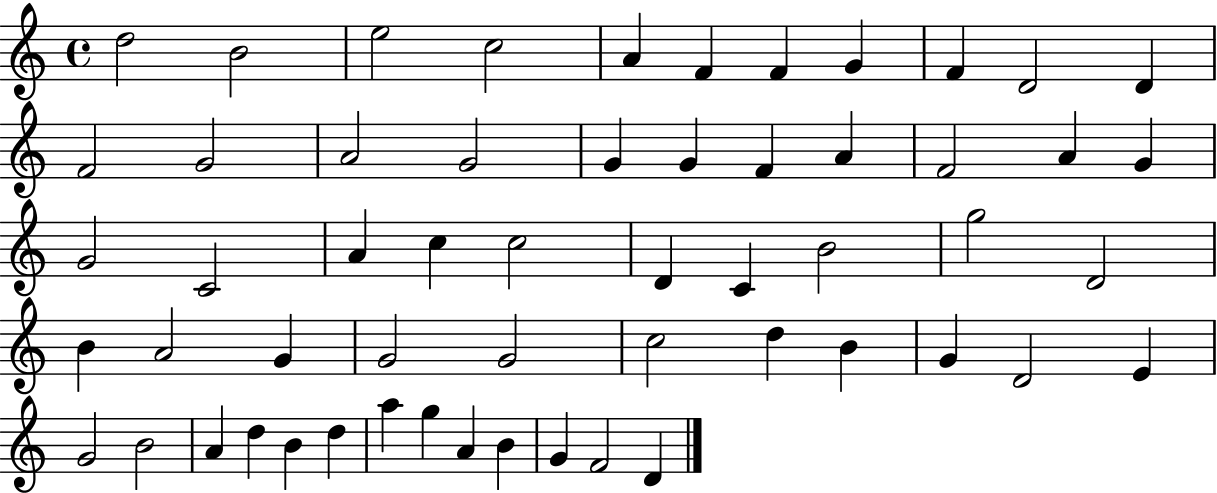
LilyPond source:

{
  \clef treble
  \time 4/4
  \defaultTimeSignature
  \key c \major
  d''2 b'2 | e''2 c''2 | a'4 f'4 f'4 g'4 | f'4 d'2 d'4 | \break f'2 g'2 | a'2 g'2 | g'4 g'4 f'4 a'4 | f'2 a'4 g'4 | \break g'2 c'2 | a'4 c''4 c''2 | d'4 c'4 b'2 | g''2 d'2 | \break b'4 a'2 g'4 | g'2 g'2 | c''2 d''4 b'4 | g'4 d'2 e'4 | \break g'2 b'2 | a'4 d''4 b'4 d''4 | a''4 g''4 a'4 b'4 | g'4 f'2 d'4 | \break \bar "|."
}